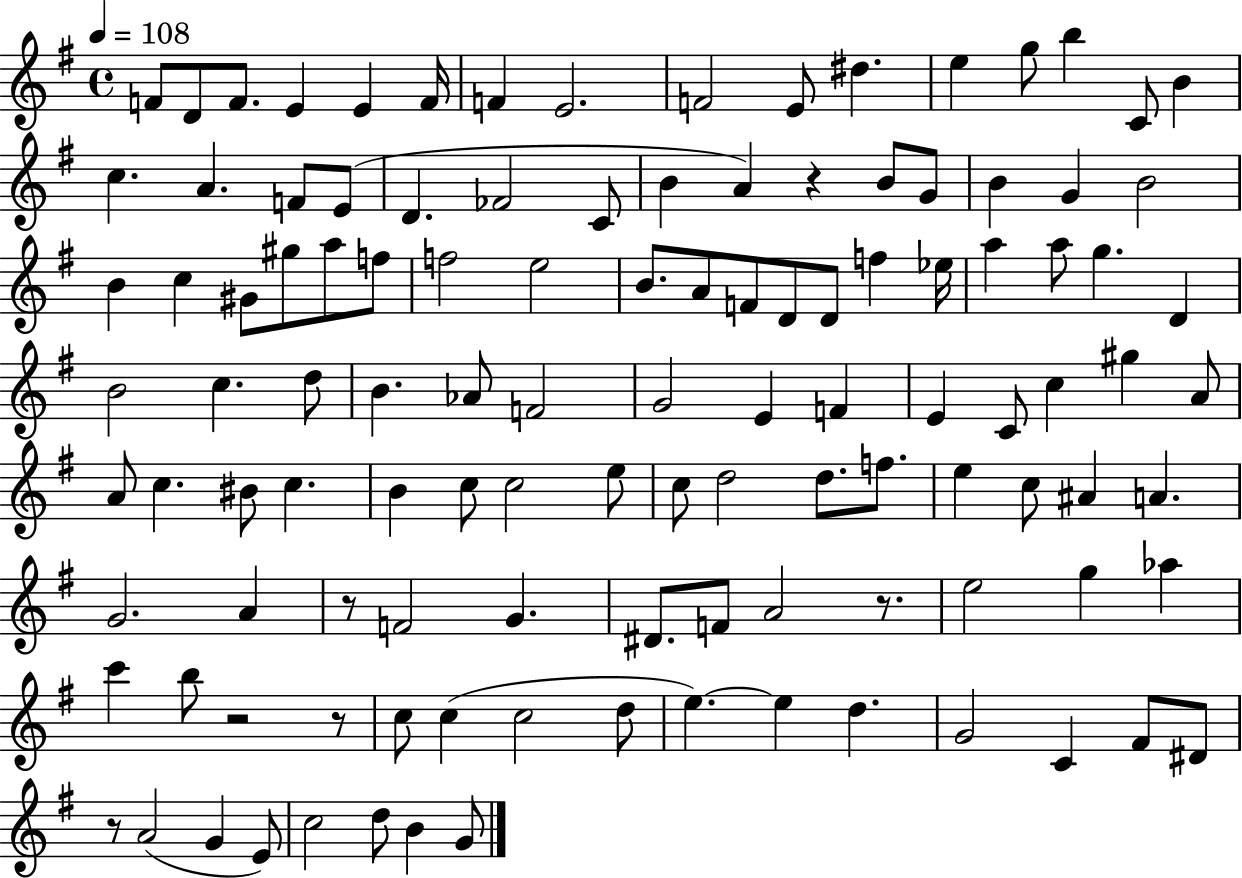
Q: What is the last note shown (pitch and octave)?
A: G4